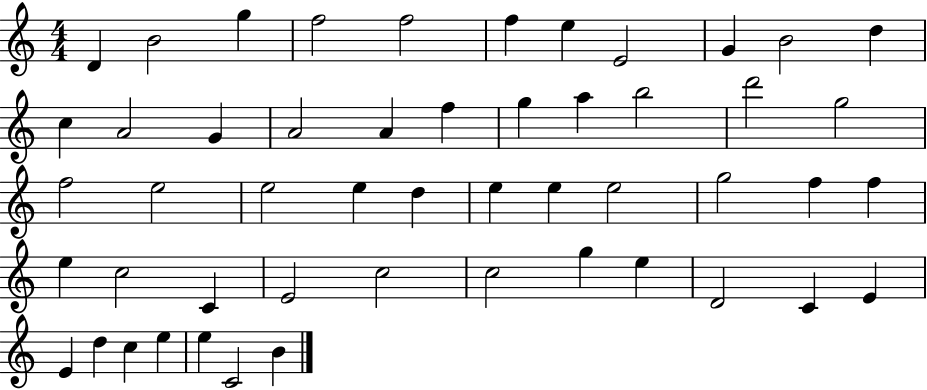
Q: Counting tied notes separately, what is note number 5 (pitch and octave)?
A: F5